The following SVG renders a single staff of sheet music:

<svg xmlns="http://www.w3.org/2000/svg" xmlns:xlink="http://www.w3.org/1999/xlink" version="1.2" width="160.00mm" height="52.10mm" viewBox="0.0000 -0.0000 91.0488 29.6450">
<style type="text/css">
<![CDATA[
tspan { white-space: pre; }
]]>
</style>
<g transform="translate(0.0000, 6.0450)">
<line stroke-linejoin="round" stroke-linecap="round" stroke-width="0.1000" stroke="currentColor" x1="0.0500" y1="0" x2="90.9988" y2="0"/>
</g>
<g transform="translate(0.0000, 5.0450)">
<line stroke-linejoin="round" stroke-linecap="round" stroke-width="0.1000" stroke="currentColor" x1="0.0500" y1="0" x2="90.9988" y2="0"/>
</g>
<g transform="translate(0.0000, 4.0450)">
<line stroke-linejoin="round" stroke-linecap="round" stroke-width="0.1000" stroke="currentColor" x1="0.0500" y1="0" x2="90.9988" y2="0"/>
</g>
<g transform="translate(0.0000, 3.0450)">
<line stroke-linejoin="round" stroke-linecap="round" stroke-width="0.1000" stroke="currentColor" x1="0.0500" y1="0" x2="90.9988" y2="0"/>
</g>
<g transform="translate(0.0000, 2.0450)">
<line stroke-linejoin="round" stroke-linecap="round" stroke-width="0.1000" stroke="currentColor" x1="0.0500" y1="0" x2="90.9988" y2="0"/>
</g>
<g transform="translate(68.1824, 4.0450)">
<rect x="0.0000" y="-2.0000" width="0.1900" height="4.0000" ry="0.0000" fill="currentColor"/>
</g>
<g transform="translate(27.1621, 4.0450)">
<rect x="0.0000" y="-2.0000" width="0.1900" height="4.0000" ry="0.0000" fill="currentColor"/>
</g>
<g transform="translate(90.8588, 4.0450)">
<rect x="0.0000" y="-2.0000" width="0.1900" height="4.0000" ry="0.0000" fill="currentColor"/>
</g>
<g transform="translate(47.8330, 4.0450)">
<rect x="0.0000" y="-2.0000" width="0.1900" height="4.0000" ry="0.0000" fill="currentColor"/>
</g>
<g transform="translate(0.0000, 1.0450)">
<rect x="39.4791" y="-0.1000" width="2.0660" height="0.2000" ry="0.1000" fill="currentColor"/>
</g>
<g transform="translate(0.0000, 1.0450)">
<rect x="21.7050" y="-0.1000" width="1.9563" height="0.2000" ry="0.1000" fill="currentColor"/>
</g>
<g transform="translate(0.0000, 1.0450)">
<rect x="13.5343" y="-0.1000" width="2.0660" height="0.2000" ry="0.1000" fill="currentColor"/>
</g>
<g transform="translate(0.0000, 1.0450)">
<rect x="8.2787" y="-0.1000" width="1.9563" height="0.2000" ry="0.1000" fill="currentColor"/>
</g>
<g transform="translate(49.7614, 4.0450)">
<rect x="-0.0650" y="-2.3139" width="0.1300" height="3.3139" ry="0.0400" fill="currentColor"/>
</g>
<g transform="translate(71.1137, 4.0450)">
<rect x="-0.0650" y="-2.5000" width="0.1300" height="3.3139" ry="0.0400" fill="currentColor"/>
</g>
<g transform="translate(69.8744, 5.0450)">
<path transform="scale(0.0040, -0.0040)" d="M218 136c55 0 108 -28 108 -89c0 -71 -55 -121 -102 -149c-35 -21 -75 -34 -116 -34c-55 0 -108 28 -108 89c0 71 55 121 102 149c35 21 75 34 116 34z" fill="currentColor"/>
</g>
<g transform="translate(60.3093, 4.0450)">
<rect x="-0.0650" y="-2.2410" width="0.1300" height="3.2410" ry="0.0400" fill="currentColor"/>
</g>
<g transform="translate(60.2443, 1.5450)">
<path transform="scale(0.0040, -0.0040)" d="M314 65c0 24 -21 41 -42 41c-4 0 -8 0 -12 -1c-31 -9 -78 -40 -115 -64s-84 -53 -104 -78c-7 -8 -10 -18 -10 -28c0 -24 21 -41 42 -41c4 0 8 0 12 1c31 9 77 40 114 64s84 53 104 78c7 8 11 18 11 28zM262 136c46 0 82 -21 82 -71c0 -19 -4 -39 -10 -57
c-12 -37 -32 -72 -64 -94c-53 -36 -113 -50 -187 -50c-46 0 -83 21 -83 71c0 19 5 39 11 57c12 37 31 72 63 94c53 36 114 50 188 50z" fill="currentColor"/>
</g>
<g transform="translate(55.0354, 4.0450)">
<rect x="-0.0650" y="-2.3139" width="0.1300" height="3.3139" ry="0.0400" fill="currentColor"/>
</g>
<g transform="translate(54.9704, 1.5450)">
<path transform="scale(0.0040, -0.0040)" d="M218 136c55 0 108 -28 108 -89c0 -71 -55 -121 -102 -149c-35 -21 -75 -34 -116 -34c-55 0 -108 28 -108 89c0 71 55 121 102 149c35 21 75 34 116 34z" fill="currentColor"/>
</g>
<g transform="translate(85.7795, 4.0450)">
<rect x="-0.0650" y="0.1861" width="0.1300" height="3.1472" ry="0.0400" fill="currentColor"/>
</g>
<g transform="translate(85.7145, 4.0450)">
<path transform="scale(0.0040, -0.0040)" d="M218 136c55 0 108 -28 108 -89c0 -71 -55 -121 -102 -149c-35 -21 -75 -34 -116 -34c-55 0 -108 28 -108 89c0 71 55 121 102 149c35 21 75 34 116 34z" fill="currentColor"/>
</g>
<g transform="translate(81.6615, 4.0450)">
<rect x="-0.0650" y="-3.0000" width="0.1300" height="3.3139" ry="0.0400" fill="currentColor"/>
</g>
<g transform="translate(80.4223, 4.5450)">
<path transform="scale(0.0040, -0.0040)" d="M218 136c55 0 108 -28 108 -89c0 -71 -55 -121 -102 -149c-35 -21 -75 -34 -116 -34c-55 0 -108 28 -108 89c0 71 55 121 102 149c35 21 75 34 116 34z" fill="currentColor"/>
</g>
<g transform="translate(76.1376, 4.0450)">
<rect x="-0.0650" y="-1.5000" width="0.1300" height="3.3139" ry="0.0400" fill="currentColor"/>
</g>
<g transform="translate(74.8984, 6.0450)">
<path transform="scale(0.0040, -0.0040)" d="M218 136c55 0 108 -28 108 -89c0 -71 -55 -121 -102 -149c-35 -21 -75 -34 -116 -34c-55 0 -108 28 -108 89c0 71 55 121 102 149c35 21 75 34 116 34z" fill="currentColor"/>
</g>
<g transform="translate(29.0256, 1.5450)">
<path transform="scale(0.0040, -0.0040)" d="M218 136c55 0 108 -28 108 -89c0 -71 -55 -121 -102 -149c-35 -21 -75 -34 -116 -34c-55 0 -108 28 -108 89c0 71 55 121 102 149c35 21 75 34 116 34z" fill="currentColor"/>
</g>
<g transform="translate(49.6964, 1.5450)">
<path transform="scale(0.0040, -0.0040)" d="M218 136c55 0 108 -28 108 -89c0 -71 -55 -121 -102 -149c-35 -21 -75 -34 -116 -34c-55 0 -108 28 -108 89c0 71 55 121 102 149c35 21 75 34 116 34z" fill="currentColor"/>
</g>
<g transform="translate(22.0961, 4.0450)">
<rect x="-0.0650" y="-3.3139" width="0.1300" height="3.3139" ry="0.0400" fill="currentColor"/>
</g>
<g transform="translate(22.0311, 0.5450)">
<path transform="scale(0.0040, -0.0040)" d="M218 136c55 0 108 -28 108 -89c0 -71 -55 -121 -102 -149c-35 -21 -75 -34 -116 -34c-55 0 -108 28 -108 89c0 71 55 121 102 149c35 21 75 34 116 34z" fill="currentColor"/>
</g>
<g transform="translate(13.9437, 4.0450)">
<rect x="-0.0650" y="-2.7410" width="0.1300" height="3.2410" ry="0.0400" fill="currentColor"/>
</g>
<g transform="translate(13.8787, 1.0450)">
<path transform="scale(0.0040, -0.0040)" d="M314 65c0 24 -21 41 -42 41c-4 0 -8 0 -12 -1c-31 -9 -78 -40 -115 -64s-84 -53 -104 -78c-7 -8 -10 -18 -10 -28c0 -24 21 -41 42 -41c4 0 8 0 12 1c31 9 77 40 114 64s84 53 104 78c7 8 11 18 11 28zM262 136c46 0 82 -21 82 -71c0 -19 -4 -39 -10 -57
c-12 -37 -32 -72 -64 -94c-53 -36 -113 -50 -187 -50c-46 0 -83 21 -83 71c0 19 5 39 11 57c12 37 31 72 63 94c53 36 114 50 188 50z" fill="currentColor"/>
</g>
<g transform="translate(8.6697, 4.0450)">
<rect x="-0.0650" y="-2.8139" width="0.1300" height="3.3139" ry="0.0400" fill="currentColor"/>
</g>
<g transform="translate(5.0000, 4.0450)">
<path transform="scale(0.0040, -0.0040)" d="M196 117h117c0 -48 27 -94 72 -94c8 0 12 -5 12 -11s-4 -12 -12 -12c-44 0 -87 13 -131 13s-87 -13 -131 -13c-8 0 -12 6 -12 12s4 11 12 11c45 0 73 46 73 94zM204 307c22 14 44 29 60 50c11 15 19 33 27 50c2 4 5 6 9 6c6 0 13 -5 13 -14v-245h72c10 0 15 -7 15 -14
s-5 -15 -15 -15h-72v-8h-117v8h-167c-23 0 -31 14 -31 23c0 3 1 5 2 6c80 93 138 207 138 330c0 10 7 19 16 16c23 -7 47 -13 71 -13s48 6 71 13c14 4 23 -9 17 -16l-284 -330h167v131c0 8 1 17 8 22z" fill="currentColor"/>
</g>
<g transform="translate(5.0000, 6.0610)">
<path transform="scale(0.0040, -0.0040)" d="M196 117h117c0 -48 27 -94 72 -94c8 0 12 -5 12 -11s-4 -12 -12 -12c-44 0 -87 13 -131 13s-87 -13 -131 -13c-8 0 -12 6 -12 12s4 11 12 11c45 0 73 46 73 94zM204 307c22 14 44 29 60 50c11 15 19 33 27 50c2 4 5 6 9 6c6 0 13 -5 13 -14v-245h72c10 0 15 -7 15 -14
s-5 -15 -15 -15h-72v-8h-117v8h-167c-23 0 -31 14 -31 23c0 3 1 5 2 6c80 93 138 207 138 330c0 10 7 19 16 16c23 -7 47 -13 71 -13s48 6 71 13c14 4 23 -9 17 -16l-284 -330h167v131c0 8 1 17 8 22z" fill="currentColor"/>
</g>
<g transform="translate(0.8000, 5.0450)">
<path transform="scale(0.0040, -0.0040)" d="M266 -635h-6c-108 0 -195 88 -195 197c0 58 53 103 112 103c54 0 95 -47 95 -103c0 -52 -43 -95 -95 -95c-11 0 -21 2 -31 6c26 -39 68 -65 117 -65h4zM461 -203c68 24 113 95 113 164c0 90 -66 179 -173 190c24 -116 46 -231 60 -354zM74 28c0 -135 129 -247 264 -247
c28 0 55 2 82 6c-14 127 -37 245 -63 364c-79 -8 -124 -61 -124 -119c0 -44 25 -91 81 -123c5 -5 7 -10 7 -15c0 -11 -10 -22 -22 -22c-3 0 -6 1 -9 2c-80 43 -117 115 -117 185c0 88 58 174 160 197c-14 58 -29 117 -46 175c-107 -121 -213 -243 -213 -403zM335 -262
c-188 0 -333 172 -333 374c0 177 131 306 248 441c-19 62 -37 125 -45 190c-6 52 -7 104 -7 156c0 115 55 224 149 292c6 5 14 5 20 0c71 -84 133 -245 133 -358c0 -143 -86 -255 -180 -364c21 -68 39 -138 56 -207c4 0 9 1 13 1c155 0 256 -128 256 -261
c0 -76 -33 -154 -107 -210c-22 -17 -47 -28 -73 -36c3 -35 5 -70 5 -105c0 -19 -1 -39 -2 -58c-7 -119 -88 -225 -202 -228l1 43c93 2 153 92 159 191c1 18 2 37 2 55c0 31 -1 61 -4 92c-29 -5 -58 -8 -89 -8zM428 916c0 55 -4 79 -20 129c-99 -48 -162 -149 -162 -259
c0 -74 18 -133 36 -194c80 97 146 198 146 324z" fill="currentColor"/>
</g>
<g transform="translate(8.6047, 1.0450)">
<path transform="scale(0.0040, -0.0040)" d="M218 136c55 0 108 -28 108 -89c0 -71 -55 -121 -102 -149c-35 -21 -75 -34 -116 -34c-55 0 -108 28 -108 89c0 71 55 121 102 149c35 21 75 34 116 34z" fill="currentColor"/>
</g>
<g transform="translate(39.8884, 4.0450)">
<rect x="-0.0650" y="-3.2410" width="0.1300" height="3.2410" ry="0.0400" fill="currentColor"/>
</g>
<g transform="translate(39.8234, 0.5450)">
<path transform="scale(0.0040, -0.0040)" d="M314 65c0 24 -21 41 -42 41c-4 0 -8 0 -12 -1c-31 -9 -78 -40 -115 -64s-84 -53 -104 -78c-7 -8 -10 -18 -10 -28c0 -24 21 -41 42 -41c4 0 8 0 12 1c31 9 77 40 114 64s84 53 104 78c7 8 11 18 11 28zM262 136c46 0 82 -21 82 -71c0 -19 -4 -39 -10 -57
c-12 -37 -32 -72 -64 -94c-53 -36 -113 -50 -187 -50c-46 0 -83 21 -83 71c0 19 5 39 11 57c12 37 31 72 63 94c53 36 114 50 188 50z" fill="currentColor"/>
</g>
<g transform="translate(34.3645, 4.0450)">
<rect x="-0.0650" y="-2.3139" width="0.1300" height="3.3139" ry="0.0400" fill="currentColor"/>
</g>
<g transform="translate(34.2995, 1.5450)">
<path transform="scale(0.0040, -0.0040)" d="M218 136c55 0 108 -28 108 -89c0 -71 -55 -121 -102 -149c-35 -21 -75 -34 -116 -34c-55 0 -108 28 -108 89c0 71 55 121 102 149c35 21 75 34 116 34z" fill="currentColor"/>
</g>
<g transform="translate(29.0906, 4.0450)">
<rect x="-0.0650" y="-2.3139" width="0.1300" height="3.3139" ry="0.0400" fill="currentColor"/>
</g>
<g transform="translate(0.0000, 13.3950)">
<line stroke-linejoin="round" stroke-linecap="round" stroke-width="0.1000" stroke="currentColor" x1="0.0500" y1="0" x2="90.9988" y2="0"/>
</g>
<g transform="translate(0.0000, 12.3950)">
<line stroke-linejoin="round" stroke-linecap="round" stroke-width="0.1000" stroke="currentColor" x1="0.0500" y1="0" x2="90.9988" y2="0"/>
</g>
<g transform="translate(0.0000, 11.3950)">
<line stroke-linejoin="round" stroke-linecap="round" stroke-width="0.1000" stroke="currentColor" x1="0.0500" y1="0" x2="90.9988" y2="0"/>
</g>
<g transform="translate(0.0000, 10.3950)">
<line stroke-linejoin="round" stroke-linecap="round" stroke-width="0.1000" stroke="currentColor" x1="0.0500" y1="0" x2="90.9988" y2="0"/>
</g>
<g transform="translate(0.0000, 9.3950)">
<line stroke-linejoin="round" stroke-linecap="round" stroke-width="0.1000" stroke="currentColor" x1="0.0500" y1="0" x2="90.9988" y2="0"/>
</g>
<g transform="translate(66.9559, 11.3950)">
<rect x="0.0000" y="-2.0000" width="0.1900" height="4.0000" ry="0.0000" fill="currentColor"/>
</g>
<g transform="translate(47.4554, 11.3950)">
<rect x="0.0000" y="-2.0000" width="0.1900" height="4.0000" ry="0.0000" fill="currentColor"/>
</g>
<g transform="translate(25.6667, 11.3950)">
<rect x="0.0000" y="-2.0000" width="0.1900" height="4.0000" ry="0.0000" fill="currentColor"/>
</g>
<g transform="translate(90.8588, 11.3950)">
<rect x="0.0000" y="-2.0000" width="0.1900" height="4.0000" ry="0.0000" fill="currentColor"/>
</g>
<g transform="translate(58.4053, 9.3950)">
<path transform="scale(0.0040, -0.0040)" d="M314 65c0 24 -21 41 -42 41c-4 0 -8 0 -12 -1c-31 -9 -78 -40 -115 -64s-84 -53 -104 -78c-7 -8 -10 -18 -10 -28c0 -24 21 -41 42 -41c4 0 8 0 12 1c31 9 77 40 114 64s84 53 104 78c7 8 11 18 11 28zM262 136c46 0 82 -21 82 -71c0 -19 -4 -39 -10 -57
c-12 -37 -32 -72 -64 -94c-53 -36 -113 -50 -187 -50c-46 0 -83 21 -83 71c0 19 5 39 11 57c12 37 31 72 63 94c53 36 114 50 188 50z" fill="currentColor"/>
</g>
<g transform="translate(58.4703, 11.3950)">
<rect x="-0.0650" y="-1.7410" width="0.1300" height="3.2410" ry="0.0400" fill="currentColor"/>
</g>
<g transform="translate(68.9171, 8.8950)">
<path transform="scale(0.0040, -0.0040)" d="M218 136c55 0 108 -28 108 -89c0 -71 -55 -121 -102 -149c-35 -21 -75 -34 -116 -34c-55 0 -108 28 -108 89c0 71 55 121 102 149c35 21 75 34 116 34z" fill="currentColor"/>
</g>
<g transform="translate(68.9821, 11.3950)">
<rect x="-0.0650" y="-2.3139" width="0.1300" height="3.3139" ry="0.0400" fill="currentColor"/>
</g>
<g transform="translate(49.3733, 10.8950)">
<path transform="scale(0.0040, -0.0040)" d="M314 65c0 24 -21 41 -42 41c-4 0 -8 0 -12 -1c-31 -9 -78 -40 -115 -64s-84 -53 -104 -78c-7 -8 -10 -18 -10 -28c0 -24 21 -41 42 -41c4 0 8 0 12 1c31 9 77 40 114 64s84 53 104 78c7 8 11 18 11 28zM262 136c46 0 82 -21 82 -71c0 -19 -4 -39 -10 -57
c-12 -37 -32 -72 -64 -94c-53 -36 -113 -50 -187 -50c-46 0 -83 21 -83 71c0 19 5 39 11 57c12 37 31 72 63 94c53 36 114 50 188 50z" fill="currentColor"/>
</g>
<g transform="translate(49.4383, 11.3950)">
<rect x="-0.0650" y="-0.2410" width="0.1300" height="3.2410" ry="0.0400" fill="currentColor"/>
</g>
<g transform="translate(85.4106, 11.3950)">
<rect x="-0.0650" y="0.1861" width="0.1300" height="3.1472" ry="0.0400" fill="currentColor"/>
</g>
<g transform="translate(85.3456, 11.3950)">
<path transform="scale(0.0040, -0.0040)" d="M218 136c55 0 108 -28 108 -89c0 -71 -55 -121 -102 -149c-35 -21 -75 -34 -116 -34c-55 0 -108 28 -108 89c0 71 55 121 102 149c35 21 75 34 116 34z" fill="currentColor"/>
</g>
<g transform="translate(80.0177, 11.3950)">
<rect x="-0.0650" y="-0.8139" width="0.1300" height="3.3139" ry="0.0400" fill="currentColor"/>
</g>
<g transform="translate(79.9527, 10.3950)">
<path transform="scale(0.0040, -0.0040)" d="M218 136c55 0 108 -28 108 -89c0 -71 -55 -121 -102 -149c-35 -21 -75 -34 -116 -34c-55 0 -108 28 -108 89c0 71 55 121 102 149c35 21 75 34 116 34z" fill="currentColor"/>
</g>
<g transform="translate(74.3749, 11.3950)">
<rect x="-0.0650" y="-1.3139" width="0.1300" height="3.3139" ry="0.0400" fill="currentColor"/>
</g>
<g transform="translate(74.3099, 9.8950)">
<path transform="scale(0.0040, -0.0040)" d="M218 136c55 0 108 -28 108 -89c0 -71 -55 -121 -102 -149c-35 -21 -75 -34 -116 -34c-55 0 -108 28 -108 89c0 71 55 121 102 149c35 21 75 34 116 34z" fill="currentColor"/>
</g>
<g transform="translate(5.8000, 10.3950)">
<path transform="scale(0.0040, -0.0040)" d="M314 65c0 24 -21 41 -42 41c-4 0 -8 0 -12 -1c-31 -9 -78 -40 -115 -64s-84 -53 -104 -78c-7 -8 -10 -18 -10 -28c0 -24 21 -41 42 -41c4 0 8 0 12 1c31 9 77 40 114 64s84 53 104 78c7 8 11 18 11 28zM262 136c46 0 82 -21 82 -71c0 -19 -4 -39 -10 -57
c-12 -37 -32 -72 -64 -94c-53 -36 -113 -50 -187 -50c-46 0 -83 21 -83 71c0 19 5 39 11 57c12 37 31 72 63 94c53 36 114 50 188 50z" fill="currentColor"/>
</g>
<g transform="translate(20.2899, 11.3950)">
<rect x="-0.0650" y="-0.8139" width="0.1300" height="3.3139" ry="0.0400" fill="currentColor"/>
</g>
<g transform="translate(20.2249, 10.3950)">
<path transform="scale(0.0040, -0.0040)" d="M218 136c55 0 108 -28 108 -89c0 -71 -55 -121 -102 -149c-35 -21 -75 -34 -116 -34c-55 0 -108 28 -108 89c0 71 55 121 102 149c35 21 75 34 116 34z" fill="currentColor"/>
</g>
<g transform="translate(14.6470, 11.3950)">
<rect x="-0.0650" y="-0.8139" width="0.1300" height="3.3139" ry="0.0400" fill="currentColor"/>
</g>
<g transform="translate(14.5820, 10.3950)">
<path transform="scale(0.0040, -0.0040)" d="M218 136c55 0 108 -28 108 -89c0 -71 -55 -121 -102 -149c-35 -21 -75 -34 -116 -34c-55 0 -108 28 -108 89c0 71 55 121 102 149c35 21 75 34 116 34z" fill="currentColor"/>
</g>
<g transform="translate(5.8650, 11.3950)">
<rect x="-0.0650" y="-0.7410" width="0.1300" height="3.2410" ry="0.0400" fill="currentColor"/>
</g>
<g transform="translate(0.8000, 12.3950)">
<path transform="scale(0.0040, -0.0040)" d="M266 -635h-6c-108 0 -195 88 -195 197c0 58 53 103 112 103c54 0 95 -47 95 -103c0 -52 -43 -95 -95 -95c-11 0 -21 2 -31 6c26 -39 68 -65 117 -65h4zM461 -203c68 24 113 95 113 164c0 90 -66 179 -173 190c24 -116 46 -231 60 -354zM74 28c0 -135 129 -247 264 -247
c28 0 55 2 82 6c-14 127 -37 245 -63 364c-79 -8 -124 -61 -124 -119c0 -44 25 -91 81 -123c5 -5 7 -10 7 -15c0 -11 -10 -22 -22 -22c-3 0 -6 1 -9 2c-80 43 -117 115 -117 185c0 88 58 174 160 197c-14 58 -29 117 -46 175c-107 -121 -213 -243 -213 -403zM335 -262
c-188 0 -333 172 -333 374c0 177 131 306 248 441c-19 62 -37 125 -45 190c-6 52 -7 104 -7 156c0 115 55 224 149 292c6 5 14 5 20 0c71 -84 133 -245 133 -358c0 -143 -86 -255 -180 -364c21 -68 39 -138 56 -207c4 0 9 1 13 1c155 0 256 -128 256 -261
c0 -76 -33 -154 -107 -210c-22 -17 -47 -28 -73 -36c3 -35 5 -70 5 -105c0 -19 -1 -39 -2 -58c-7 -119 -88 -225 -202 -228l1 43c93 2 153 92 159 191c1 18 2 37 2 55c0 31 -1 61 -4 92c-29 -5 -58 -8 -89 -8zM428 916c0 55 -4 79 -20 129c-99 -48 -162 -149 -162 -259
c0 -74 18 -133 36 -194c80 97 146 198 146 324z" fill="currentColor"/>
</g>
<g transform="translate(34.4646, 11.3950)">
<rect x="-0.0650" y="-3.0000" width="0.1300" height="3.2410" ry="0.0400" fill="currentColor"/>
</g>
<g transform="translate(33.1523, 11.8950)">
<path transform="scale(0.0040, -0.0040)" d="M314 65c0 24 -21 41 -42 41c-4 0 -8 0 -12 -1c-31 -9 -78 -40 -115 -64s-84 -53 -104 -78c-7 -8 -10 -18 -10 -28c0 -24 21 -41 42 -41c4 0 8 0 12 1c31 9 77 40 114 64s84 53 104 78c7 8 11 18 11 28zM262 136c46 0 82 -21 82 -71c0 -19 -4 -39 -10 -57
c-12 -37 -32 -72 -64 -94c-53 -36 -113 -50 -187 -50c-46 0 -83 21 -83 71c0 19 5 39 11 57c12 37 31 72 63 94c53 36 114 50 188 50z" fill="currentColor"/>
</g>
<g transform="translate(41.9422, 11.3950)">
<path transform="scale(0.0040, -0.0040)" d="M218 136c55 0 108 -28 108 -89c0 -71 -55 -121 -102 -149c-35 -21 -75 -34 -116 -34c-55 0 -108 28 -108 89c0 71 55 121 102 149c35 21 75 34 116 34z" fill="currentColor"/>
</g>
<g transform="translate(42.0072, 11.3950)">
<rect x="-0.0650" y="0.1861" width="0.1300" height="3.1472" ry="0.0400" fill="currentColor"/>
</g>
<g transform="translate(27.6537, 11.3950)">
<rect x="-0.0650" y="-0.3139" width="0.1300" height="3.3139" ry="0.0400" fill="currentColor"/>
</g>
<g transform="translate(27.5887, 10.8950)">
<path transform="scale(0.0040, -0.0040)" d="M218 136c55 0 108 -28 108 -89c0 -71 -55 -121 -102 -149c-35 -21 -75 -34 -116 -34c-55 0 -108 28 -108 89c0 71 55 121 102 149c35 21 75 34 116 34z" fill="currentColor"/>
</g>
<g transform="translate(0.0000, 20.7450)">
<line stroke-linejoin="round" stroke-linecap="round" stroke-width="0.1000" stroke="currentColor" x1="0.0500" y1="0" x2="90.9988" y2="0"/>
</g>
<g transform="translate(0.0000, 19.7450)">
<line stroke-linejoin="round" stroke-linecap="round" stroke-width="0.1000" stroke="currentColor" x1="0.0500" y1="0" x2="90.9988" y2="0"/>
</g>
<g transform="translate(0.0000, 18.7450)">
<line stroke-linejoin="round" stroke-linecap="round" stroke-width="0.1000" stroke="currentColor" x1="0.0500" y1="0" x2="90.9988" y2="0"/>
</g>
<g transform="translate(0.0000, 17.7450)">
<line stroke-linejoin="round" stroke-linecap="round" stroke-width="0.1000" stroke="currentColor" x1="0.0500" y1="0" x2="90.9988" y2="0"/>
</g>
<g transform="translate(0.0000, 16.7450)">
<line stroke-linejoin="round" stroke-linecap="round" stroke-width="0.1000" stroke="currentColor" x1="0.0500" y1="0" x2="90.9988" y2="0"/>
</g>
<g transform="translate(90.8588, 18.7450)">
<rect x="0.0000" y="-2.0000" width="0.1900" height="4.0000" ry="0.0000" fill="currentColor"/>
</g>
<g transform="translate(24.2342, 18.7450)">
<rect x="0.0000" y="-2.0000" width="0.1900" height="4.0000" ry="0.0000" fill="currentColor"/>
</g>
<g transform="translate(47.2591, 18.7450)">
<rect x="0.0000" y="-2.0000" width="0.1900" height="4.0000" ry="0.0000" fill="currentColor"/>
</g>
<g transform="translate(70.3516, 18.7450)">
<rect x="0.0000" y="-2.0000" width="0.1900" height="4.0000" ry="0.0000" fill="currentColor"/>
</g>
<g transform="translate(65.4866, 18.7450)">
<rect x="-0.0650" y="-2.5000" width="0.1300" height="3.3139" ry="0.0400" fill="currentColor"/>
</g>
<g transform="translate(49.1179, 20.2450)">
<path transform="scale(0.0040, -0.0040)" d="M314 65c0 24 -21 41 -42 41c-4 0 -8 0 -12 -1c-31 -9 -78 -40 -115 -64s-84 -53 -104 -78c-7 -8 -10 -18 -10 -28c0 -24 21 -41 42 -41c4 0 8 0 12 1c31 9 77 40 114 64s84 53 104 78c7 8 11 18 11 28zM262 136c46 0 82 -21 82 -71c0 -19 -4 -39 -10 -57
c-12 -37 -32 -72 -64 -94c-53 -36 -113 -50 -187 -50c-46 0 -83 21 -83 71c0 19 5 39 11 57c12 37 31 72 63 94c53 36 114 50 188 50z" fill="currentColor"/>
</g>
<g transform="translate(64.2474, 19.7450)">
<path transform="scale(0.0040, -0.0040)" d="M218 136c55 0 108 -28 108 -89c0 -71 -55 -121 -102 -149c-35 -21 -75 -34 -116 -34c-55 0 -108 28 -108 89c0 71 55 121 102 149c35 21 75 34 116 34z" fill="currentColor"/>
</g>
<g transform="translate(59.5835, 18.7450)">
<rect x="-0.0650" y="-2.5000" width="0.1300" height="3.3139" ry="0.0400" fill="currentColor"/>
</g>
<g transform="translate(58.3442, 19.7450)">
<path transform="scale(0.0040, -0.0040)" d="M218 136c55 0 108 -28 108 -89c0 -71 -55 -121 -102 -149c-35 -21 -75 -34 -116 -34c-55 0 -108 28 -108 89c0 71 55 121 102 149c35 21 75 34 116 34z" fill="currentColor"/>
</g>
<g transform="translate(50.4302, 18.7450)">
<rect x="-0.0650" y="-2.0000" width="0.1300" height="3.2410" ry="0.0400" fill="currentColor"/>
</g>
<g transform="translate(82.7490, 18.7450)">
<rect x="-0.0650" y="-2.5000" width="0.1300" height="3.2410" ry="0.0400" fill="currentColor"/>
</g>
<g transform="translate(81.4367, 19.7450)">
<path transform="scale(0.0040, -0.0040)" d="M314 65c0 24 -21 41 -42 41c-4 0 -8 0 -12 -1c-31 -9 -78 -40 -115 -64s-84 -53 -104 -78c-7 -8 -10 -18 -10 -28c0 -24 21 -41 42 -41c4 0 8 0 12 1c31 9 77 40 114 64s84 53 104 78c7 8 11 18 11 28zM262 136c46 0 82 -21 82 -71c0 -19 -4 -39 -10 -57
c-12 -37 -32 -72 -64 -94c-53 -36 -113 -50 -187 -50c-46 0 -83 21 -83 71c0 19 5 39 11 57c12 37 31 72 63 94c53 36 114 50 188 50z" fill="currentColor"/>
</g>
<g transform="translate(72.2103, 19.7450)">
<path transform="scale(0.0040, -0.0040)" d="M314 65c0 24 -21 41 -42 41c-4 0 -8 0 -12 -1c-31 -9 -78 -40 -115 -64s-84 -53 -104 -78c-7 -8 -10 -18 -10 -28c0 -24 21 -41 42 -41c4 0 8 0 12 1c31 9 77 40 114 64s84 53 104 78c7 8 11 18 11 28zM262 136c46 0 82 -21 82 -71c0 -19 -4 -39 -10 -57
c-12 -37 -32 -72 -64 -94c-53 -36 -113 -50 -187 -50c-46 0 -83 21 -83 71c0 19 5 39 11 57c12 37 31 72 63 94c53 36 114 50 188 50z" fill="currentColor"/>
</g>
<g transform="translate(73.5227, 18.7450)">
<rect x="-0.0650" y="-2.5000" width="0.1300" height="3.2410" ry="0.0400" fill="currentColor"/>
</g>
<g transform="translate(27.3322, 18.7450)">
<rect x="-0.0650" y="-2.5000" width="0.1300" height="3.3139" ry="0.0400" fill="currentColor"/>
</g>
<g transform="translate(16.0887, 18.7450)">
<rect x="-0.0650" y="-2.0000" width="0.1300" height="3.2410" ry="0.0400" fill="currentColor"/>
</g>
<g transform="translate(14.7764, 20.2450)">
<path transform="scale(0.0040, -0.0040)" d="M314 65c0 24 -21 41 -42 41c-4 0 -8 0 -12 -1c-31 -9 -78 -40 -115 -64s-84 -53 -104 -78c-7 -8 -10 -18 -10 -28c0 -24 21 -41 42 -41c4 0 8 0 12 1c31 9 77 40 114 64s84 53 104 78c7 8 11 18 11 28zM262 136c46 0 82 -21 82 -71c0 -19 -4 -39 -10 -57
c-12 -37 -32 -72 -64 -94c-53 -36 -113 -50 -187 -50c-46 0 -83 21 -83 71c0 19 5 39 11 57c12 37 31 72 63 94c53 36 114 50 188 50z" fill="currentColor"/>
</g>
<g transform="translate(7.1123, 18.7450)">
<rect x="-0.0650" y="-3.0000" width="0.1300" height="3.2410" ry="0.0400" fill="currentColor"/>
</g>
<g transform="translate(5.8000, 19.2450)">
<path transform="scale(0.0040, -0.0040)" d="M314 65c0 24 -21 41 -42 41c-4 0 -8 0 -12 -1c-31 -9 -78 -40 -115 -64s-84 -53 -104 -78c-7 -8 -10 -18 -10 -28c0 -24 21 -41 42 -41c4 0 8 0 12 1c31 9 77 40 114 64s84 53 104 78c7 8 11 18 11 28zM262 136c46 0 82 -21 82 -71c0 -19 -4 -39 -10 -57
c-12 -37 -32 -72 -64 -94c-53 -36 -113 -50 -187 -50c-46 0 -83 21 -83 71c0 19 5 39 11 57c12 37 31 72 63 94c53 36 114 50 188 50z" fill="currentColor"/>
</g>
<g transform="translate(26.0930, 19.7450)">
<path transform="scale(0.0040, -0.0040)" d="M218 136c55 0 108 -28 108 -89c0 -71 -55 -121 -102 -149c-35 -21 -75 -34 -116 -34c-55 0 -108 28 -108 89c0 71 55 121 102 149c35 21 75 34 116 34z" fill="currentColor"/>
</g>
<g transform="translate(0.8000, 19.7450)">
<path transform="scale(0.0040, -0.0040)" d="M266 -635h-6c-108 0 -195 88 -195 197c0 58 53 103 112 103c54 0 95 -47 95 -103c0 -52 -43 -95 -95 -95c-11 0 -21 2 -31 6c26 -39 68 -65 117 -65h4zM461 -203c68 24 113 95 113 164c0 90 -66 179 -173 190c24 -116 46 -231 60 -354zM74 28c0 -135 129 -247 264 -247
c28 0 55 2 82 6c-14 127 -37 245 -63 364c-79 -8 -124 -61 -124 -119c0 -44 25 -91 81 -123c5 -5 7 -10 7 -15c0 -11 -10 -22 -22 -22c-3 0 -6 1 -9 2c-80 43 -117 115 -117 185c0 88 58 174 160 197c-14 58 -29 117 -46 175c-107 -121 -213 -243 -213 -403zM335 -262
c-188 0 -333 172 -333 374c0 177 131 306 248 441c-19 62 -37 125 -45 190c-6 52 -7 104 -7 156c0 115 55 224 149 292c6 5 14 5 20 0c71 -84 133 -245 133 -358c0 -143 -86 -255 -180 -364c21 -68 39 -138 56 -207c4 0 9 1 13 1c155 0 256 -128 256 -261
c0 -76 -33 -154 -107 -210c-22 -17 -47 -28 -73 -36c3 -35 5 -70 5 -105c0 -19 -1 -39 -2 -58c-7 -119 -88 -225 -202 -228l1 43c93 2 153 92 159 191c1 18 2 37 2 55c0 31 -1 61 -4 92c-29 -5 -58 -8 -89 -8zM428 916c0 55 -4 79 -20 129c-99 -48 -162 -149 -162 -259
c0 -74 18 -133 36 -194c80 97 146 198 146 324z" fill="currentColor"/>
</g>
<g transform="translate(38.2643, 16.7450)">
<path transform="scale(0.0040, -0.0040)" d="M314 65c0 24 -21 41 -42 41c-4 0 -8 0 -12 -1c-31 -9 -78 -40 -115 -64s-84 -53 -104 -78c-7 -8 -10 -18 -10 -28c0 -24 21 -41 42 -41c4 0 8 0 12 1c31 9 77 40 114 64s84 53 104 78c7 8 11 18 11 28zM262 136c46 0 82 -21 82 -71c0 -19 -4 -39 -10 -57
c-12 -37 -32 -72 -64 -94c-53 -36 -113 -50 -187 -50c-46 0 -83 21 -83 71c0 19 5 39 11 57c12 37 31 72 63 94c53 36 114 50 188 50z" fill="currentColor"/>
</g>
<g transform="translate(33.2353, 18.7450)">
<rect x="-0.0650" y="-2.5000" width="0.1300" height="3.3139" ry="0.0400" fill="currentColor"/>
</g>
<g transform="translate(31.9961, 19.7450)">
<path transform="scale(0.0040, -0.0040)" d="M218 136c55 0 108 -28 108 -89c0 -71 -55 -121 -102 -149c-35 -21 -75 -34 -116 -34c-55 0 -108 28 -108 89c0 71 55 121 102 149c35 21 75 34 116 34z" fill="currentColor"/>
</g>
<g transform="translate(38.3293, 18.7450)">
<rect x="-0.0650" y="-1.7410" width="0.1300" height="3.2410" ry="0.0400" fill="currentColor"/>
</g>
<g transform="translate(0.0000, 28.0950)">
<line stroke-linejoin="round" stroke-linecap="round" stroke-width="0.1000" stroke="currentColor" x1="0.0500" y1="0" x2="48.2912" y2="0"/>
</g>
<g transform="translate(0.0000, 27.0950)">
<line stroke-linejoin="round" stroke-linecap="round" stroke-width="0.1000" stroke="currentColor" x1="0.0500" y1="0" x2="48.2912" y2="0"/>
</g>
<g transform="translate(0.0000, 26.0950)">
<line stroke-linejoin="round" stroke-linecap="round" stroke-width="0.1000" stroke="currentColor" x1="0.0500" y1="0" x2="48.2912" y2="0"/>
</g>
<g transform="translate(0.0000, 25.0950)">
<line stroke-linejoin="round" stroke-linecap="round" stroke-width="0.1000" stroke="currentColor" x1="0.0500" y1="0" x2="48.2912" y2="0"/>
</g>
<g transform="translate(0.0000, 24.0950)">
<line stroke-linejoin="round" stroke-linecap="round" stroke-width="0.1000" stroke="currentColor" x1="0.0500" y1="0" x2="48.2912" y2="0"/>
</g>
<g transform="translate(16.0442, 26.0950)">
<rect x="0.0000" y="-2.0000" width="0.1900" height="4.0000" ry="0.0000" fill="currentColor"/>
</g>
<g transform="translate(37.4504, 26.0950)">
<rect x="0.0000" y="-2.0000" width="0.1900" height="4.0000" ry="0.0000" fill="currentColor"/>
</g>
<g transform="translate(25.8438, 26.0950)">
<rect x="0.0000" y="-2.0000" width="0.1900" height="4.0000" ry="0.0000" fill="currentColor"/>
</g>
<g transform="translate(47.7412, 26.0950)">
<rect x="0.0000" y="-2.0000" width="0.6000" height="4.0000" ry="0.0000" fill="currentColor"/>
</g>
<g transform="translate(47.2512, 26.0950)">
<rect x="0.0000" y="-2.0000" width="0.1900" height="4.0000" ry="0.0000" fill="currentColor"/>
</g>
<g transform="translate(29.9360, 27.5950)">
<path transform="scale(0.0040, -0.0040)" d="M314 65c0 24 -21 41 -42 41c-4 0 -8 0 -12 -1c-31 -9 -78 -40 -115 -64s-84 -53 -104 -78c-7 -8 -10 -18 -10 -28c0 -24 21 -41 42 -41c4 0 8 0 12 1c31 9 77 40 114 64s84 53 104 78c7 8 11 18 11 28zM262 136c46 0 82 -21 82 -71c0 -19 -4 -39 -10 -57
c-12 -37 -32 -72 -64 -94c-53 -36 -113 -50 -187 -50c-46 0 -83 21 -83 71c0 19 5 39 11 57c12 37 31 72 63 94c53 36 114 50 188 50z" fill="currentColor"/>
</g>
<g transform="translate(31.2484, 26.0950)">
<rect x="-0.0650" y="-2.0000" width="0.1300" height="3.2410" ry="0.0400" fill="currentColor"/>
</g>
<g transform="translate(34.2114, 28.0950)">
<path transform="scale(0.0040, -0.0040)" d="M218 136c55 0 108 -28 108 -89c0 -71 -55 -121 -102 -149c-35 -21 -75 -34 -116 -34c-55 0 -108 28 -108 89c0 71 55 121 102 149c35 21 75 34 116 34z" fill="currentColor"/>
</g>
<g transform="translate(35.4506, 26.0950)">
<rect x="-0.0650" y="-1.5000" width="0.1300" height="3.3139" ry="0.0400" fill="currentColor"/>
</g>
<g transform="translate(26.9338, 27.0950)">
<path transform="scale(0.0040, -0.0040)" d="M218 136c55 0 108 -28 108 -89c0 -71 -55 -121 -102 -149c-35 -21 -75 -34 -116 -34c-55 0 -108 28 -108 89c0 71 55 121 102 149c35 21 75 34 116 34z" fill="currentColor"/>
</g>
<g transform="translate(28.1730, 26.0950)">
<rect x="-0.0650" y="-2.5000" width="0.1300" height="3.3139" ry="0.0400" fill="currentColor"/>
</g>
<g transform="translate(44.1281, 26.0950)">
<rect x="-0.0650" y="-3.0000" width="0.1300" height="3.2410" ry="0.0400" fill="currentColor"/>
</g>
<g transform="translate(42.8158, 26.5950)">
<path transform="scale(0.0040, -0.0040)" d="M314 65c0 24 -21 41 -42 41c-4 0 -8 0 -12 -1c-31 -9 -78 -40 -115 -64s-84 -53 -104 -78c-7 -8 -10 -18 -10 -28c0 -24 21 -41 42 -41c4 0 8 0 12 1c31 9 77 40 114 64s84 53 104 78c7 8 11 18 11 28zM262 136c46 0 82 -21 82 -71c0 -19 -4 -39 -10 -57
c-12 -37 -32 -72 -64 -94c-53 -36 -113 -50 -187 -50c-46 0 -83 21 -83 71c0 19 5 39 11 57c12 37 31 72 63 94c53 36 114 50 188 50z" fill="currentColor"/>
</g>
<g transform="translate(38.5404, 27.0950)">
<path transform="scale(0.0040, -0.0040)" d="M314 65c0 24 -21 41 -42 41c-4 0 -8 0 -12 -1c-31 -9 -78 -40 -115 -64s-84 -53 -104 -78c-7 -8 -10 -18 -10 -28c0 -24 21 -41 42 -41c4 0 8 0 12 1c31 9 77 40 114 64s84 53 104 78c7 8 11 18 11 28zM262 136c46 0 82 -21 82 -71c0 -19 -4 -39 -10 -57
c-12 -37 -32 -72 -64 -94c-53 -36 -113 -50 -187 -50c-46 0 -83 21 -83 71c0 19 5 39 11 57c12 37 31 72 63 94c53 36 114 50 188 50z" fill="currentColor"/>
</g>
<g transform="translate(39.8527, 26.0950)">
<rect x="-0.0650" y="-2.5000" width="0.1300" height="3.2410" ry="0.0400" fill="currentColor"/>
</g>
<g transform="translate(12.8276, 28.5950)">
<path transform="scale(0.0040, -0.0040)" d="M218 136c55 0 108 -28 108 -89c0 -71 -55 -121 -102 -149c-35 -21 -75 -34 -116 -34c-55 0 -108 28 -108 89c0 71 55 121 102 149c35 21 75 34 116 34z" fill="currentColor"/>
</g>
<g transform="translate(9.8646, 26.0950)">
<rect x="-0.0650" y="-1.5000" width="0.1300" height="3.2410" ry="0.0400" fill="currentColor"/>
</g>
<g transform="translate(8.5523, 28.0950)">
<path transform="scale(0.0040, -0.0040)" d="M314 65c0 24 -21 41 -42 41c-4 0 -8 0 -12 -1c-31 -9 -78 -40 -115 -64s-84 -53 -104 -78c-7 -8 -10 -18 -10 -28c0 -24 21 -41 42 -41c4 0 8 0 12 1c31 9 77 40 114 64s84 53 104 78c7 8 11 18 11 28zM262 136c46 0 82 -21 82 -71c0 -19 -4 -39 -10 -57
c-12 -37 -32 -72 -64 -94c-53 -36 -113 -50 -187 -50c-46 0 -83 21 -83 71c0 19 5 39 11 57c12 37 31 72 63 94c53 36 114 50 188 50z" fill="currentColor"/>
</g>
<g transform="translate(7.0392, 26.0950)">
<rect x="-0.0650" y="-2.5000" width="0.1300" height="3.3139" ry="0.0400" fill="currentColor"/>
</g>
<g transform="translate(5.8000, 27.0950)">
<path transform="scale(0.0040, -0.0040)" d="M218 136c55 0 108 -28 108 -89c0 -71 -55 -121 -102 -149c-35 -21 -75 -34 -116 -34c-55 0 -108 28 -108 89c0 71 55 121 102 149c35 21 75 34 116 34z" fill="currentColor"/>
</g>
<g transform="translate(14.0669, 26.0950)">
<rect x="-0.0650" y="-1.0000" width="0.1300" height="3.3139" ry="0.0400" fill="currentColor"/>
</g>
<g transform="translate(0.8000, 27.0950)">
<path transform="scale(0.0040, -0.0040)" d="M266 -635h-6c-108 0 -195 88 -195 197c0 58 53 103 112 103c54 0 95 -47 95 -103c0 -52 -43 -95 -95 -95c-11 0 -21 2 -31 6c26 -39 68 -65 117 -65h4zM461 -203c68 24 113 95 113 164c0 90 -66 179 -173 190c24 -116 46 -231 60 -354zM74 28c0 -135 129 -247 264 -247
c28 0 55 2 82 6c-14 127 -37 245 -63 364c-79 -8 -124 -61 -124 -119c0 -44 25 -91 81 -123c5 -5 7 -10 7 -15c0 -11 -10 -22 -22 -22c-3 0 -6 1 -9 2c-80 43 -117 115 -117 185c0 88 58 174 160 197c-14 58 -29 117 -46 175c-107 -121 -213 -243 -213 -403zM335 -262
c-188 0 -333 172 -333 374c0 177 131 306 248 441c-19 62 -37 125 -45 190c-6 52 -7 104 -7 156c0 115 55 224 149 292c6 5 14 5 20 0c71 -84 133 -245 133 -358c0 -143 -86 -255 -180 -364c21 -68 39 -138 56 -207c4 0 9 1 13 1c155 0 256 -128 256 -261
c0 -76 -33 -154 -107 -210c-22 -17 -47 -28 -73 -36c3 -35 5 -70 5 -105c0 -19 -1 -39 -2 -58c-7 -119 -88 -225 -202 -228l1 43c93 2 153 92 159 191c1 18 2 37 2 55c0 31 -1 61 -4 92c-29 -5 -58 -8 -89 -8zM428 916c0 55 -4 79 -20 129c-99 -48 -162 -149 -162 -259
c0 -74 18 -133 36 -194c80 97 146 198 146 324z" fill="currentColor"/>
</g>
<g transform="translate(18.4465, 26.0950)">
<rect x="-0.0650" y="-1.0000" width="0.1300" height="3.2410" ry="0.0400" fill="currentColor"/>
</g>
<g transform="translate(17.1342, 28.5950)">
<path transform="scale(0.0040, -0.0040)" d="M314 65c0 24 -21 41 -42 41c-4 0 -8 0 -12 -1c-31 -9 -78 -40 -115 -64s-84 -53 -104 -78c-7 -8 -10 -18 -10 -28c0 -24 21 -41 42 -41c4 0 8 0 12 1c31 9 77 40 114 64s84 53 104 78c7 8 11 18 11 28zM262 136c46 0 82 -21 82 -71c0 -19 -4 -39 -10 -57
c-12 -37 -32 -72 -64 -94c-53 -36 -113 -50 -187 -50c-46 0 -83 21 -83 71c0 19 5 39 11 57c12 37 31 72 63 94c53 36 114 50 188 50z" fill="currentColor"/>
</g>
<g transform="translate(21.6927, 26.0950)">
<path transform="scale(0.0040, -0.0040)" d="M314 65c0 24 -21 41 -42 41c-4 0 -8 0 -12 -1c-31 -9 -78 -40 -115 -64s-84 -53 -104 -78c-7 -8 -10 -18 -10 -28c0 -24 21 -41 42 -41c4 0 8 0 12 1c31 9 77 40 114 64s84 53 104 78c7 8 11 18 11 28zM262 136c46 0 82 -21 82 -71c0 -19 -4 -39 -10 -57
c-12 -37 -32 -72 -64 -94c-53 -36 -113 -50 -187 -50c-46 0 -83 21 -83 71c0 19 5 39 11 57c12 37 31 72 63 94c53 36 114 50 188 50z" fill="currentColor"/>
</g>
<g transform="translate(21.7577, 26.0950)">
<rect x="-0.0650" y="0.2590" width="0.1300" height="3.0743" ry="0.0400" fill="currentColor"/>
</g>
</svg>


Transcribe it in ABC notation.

X:1
T:
M:4/4
L:1/8
K:C
a2 a4 b2 | g2 g2 b4 | g2 g2 g4 | G2 E2 A2 B2 |
d4 d2 d2 | c2 A4 B2 | c4 f4 | g2 e2 d2 B2 |
A4 F4 | G2 G2 f4 | F4 G2 G2 | G4 G4 |
G2 E4 D2 | D4 B4 | G2 F4 E2 | G4 A4 |]